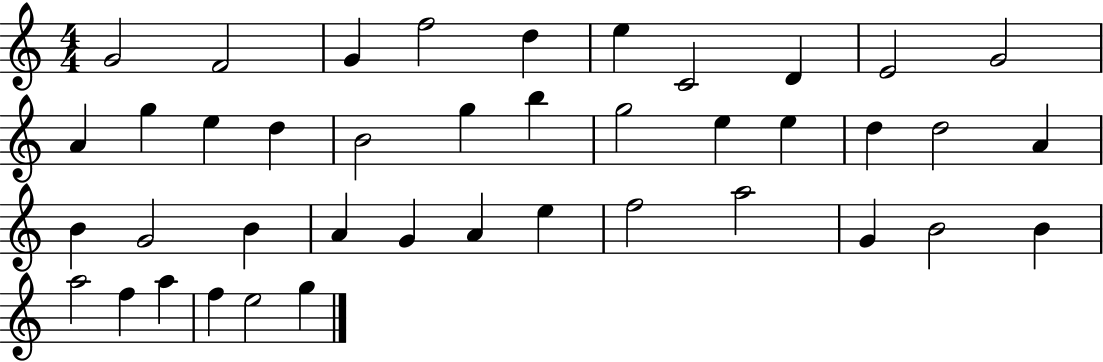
{
  \clef treble
  \numericTimeSignature
  \time 4/4
  \key c \major
  g'2 f'2 | g'4 f''2 d''4 | e''4 c'2 d'4 | e'2 g'2 | \break a'4 g''4 e''4 d''4 | b'2 g''4 b''4 | g''2 e''4 e''4 | d''4 d''2 a'4 | \break b'4 g'2 b'4 | a'4 g'4 a'4 e''4 | f''2 a''2 | g'4 b'2 b'4 | \break a''2 f''4 a''4 | f''4 e''2 g''4 | \bar "|."
}